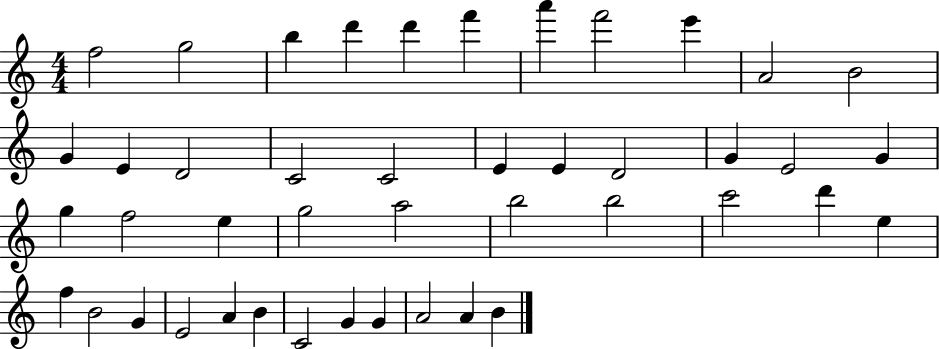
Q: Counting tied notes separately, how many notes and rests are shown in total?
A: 44